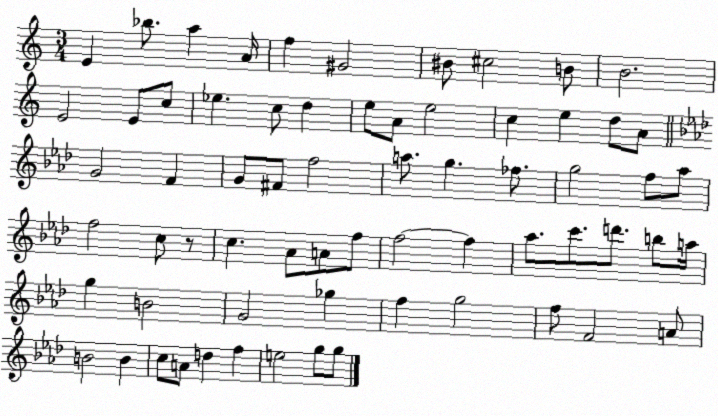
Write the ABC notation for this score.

X:1
T:
M:3/4
L:1/8
K:C
E2 _b3/2 a2 A/2 | f2 ^G4 | ^B ^c4 =B | B6 |
E4 E c | _e3 c d2 | e A e4 | c2 e2 d A ||
K:Ab
G4 F2 | G ^F =f4 | =a3/2 g3 _f3/2 | g4 f a |
f4 c z | c3 A =A f | f4- f2 | a3/2 c'3/2 =d'3/2 =b =a/2 |
g2 =B4 | G4 _g2 | f2 g4 | f F4 =A |
=B4 =B2 | c =A =d2 f2 | =e4 g g |]